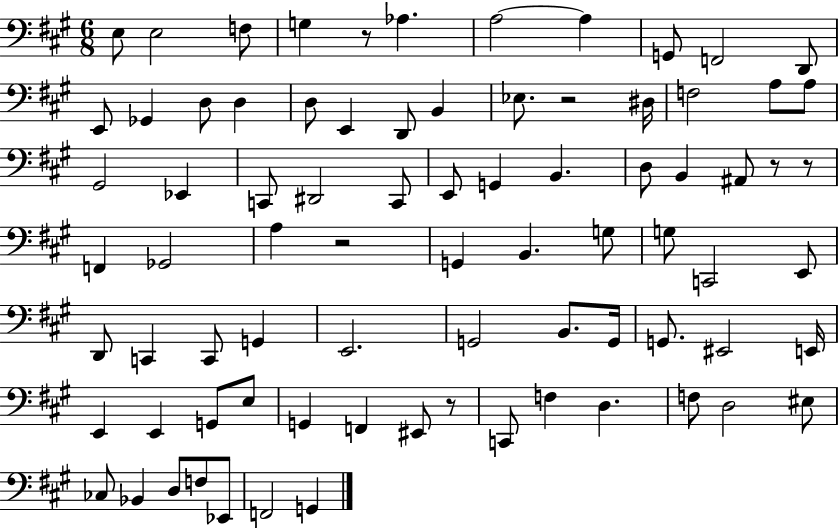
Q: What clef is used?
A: bass